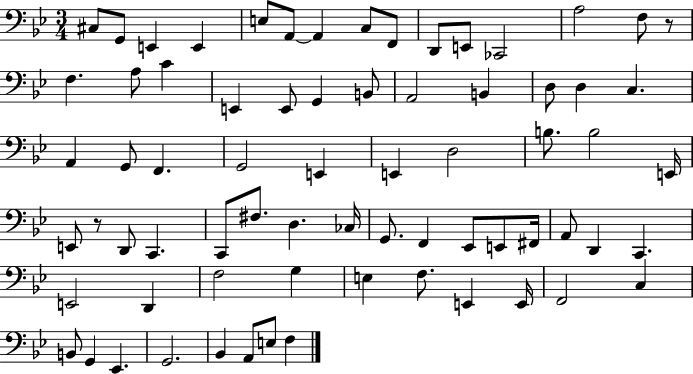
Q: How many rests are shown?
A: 2